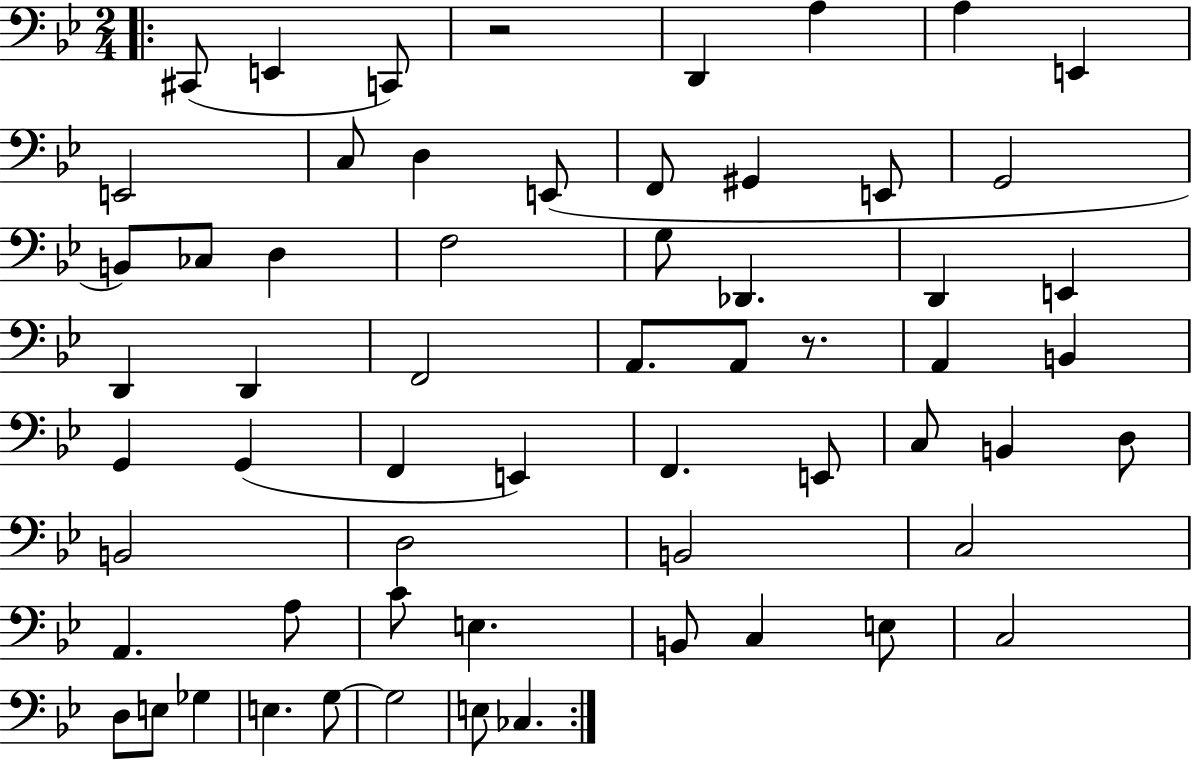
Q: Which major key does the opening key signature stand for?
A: Bb major